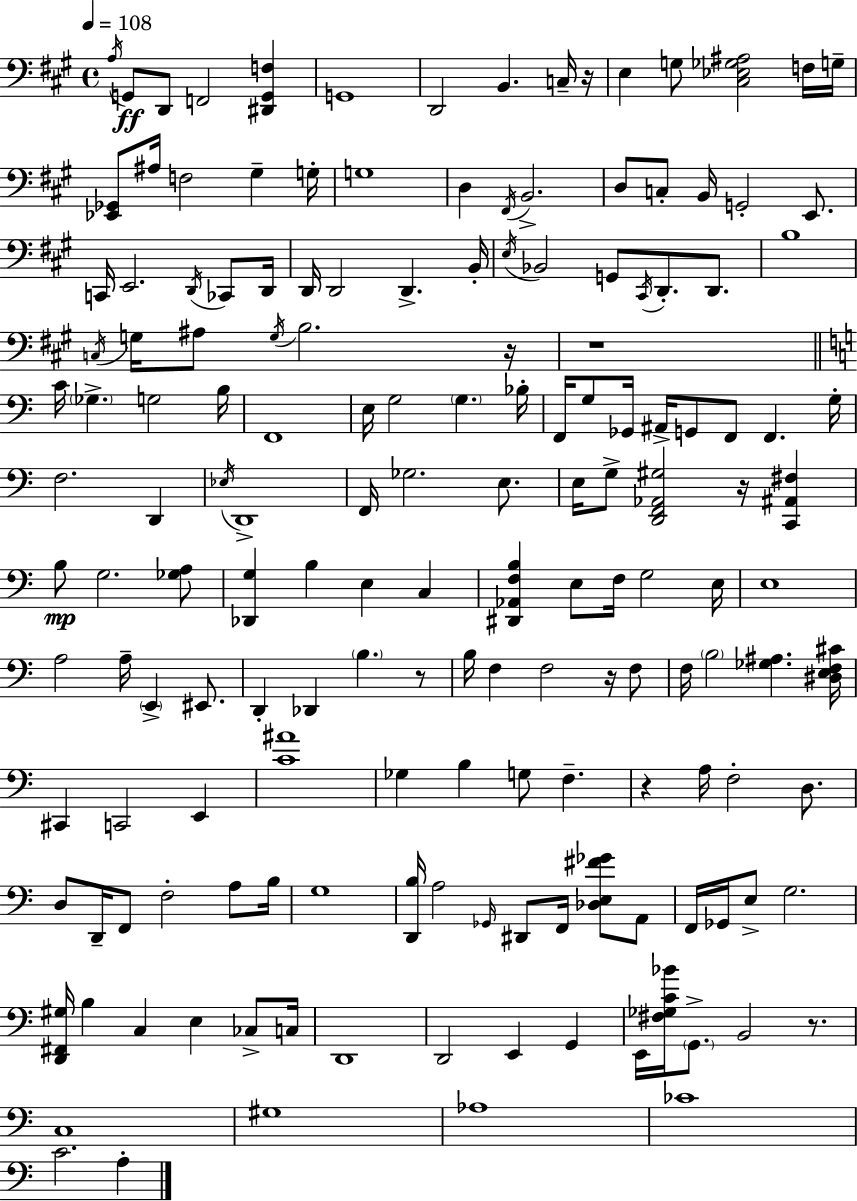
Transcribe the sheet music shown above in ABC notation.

X:1
T:
M:C
L:1/8
Q:1/4=108
K:A clef=bass
{/A,/2} !ff!=G,, D,, =F,,4 [^D,,=G,,=F,]2 | =G,,8 | D,,4 B,,3 !tenuto!=C,/2 z/2 | E,2 =G, [C,_E,_G,^A,]4 =F,/2 !tenuto!=G,/2 |
[_E,,_G,,] ^A,/2 =F,4 !tenuto!^G,2 .=G,/2 | =G,8 | D,2 {/F,,/2} !accent!B,,6 | D, .=C, B,,/2 .=G,,4 E,,3/2 |
=C,,/2 E,,6 {/D,,/2} _C,, D,,/2 | D,,/2 D,,4 !accent!D,,3 .B,,/2 | {/E,/2} _B,,4 =G,, {/C,,/2} .D,,3/2 D,,3/2 | B,8 |
{/=C,/2} =G,/2 ^A, {/=G,/2} B,6 z/2 | z8 ||
K:C clef=bass
C/2 !accent!_G,3 =G,4 B,/2 | F,,8 | E,/2 G,4 G,3 ._B,/2 | F,,/2 G, _G,,/2 !accent!^A,,/2 =G,, F,, F,,3 .=G,/2 |
F,6 D,,2 | {/_E,/2} !accent!D,,8 | F,,/2 _G,6 E,3/2 | E,/2 !accent!G, [D,,F,,_A,,^G,]4 z/2 [C,,^A,,^F,]2 |
!mp!B, G,6 [_G,A,] | [_D,,G,]2 B,2 E,2 C,2 | [^D,,_A,,F,B,]2 E, F,/2 G,4 E,/2 | E,8 |
A,4 !tenuto!A,/2 !accent!E,,2 ^E,,3/2 | .D,,2 _D,,2 B,3 z | B,/2 F,2 F,4 z/2 F, | F,/2 B,4 [_G,^A,]3 [^D,E,F,^C]/2 |
^C,,2 =C,,4 E,,2 | [C^A]8 | _G,2 B,2 =G, !tenuto!F,3 | z2 A,/2 .F,4 D,3/2 |
D, !tenuto!D,,/2 F,, .F,4 A, B,/2 | G,8 | [D,,B,]/2 A,4 {_G,,/2} ^D,, F,,/2 [_D,E,^F_G] A,, | F,,/2 _G,,/2 !accent!E, =G,6 |
[D,,^F,,^G,]/2 B,2 C,2 E,2 !accent!_C, =C,/2 | D,,8 | D,,4 E,,2 G,,2 | E,,/2 [^F,_G,C_B]/2 !accent!=G,,3/2 =B,,4 z3/2 |
C,8 | ^G,8 | _A,8 | _C8 |
C6 .A,2 |]